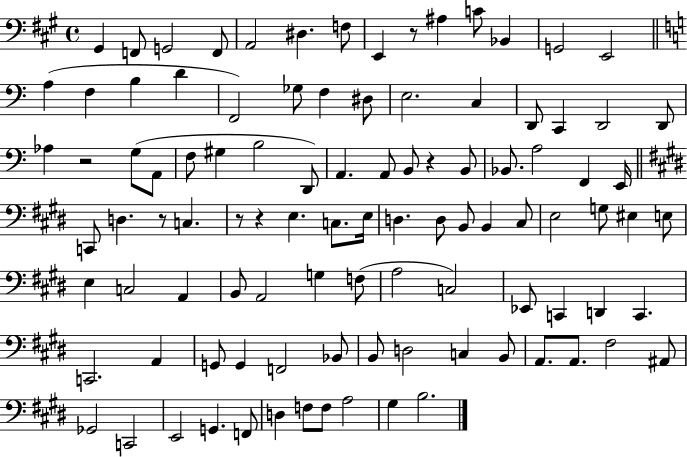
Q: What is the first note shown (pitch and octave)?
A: G#2